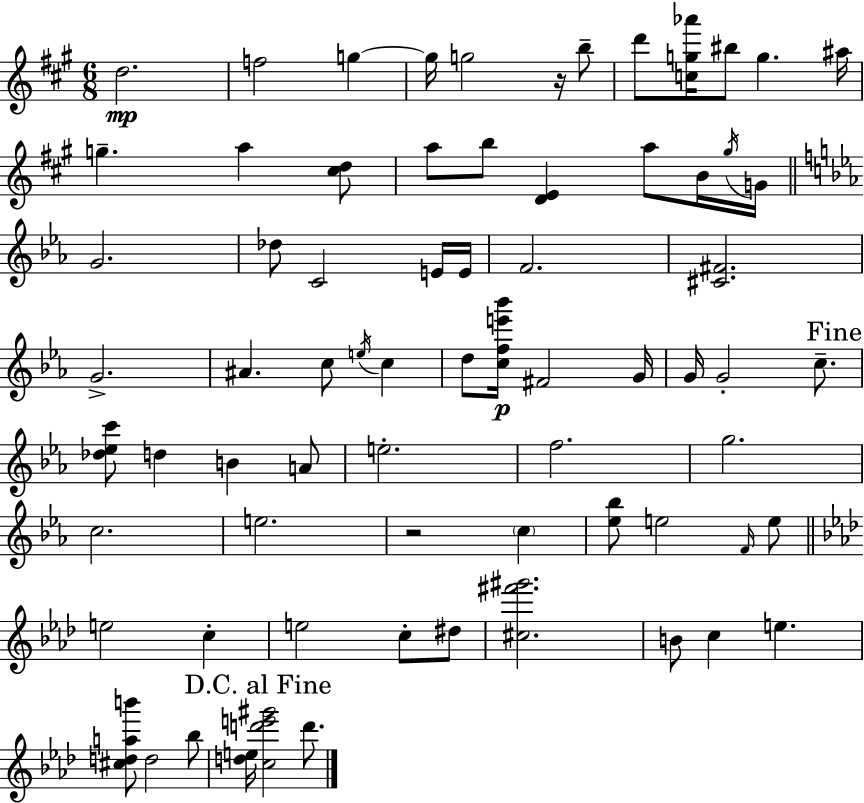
{
  \clef treble
  \numericTimeSignature
  \time 6/8
  \key a \major
  d''2.\mp | f''2 g''4~ | g''16 g''2 r16 b''8-- | d'''8 <c'' g'' aes'''>16 bis''8 g''4. ais''16 | \break g''4.-- a''4 <cis'' d''>8 | a''8 b''8 <d' e'>4 a''8 b'16 \acciaccatura { gis''16 } g'16 | \bar "||" \break \key ees \major g'2. | des''8 c'2 e'16 e'16 | f'2. | <cis' fis'>2. | \break g'2.-> | ais'4. c''8 \acciaccatura { e''16 } c''4 | d''8 <c'' f'' e''' bes'''>16\p fis'2 g'16 | g'16 g'2-. c''8.-- | \break \once \override Score.RehearsalMark.break-visibility = #begin-of-line-invisible \once \override Score.RehearsalMark.self-alignment-X = #RIGHT \mark "Fine" <des'' ees'' c'''>8 d''4 b'4 a'8 | e''2.-. | f''2. | g''2. | \break c''2. | e''2. | r2 \parenthesize c''4 | <ees'' bes''>8 e''2 \grace { f'16 } e''8 | \break \bar "||" \break \key aes \major e''2 c''4-. | e''2 c''8-. dis''8 | <cis'' fis''' gis'''>2. | b'8 c''4 e''4. | \break <cis'' d'' a'' b'''>8 d''2 bes''8 | <d'' e''>16 <c'' d''' e''' gis'''>2 d'''8. | \once \override Score.RehearsalMark.break-visibility = #begin-of-line-invisible \once \override Score.RehearsalMark.self-alignment-X = #RIGHT \mark "D.C. al Fine" \bar "|."
}